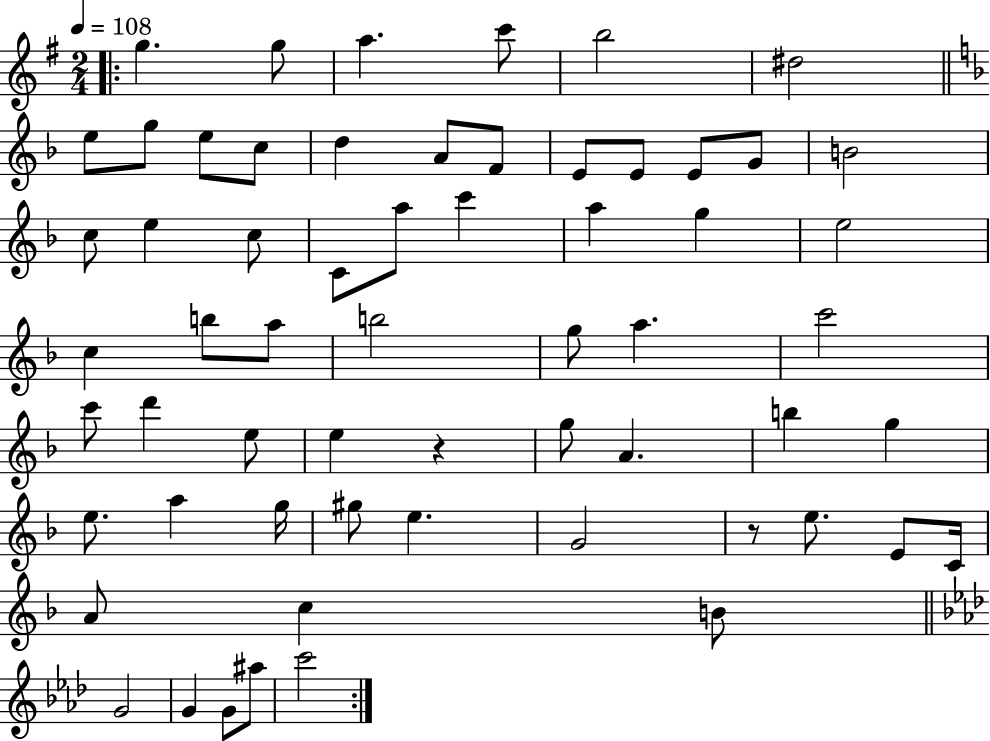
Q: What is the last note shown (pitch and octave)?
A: C6